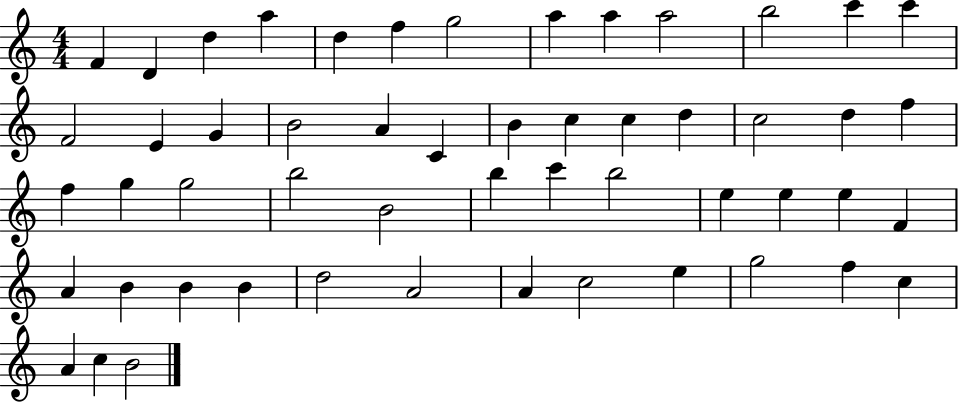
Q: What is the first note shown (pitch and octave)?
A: F4